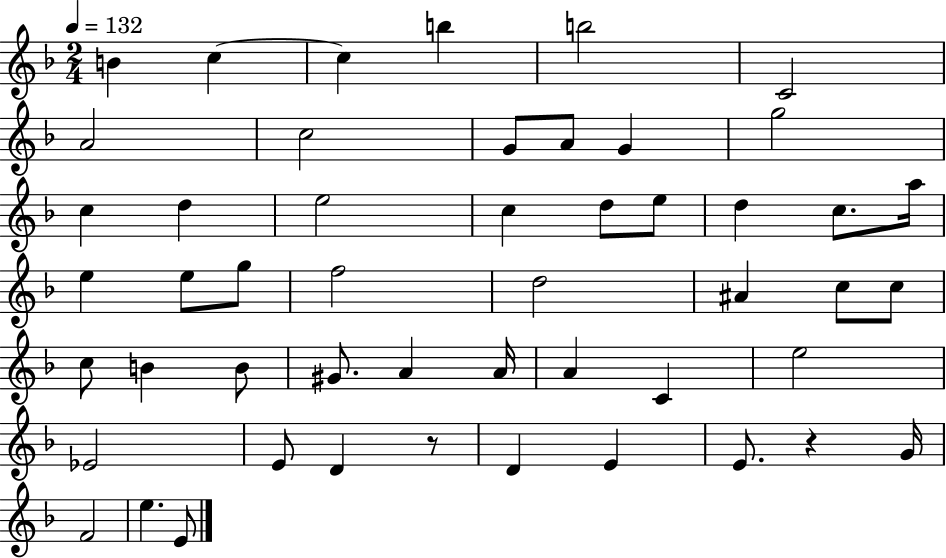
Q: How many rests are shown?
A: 2